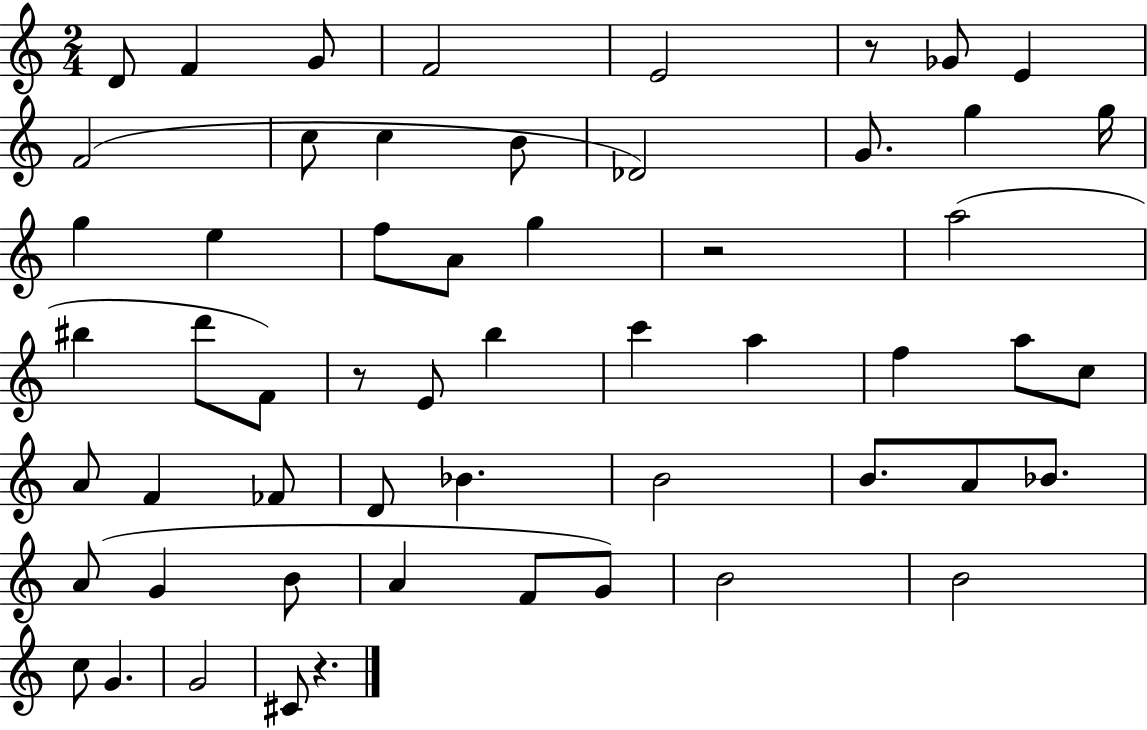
D4/e F4/q G4/e F4/h E4/h R/e Gb4/e E4/q F4/h C5/e C5/q B4/e Db4/h G4/e. G5/q G5/s G5/q E5/q F5/e A4/e G5/q R/h A5/h B#5/q D6/e F4/e R/e E4/e B5/q C6/q A5/q F5/q A5/e C5/e A4/e F4/q Fb4/e D4/e Bb4/q. B4/h B4/e. A4/e Bb4/e. A4/e G4/q B4/e A4/q F4/e G4/e B4/h B4/h C5/e G4/q. G4/h C#4/e R/q.